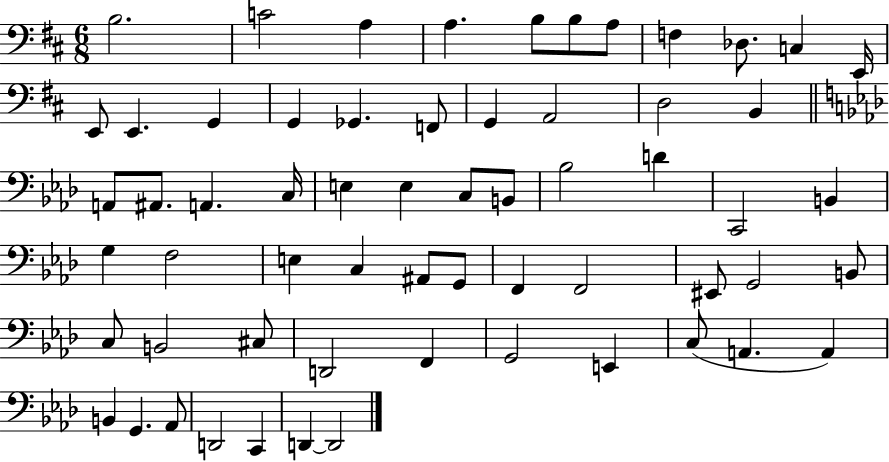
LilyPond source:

{
  \clef bass
  \numericTimeSignature
  \time 6/8
  \key d \major
  b2. | c'2 a4 | a4. b8 b8 a8 | f4 des8. c4 e,16 | \break e,8 e,4. g,4 | g,4 ges,4. f,8 | g,4 a,2 | d2 b,4 | \break \bar "||" \break \key aes \major a,8 ais,8. a,4. c16 | e4 e4 c8 b,8 | bes2 d'4 | c,2 b,4 | \break g4 f2 | e4 c4 ais,8 g,8 | f,4 f,2 | eis,8 g,2 b,8 | \break c8 b,2 cis8 | d,2 f,4 | g,2 e,4 | c8( a,4. a,4) | \break b,4 g,4. aes,8 | d,2 c,4 | d,4~ d,2 | \bar "|."
}